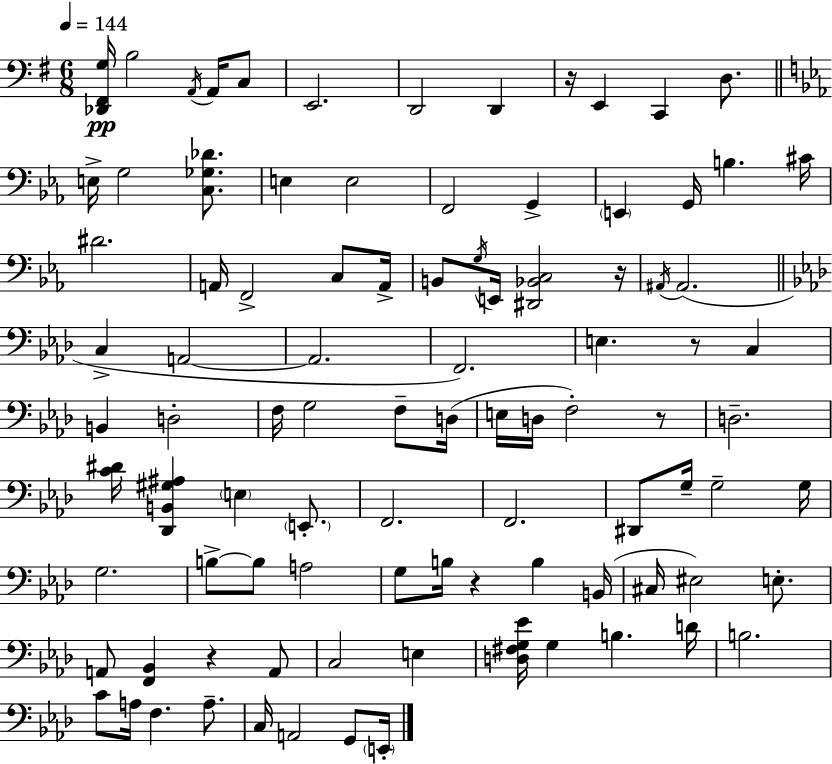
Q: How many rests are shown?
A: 6